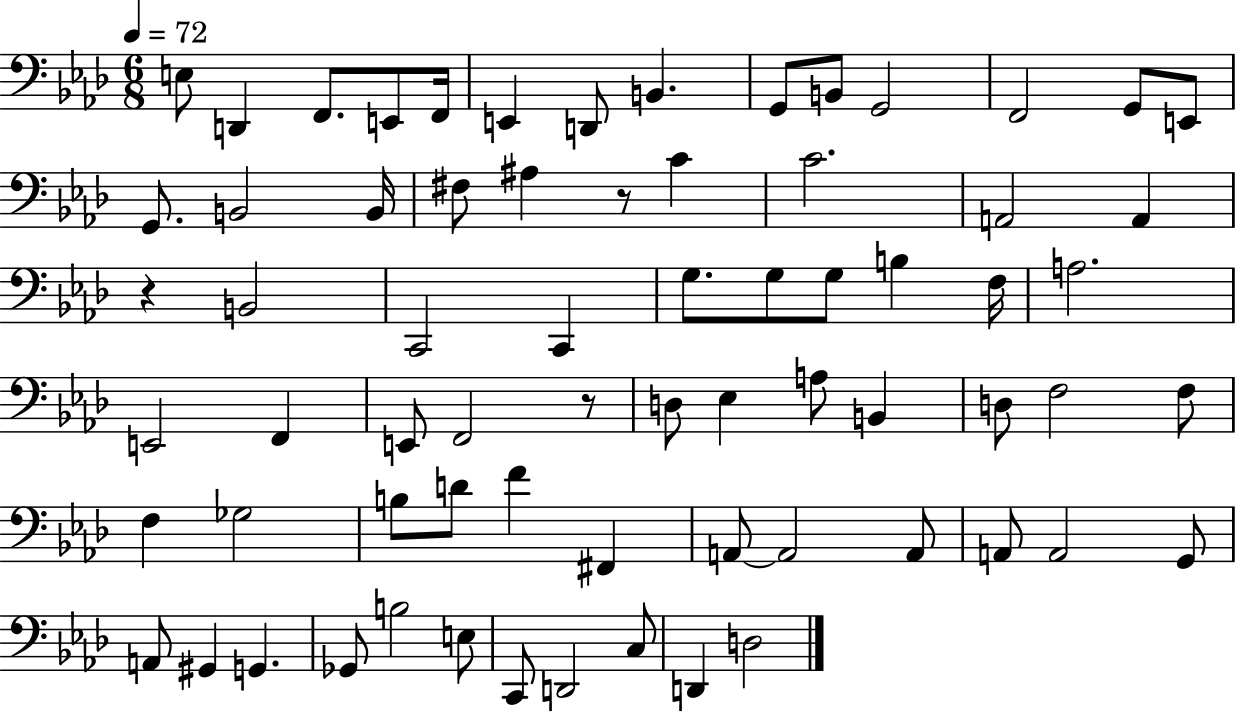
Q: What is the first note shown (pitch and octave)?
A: E3